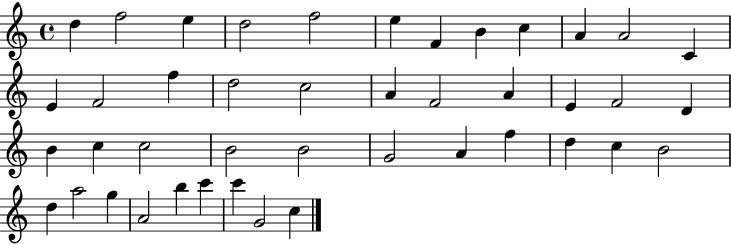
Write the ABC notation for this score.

X:1
T:
M:C
L:1/8
K:C
d2 f4 e2 | d4 f4 | e2 F2 B2 c2 | A2 A4 C2 |
E2 F4 f2 | d4 c4 | A2 F4 A2 | E2 F4 D2 |
B2 c2 c4 | B4 B4 | G4 A2 f2 | d2 c2 B4 |
d2 a4 g2 | A4 b2 c'2 | c'2 G4 c2 |]